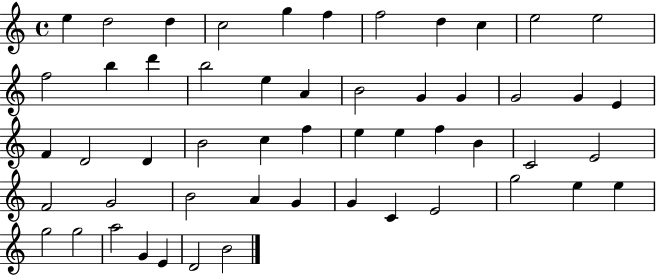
E5/q D5/h D5/q C5/h G5/q F5/q F5/h D5/q C5/q E5/h E5/h F5/h B5/q D6/q B5/h E5/q A4/q B4/h G4/q G4/q G4/h G4/q E4/q F4/q D4/h D4/q B4/h C5/q F5/q E5/q E5/q F5/q B4/q C4/h E4/h F4/h G4/h B4/h A4/q G4/q G4/q C4/q E4/h G5/h E5/q E5/q G5/h G5/h A5/h G4/q E4/q D4/h B4/h